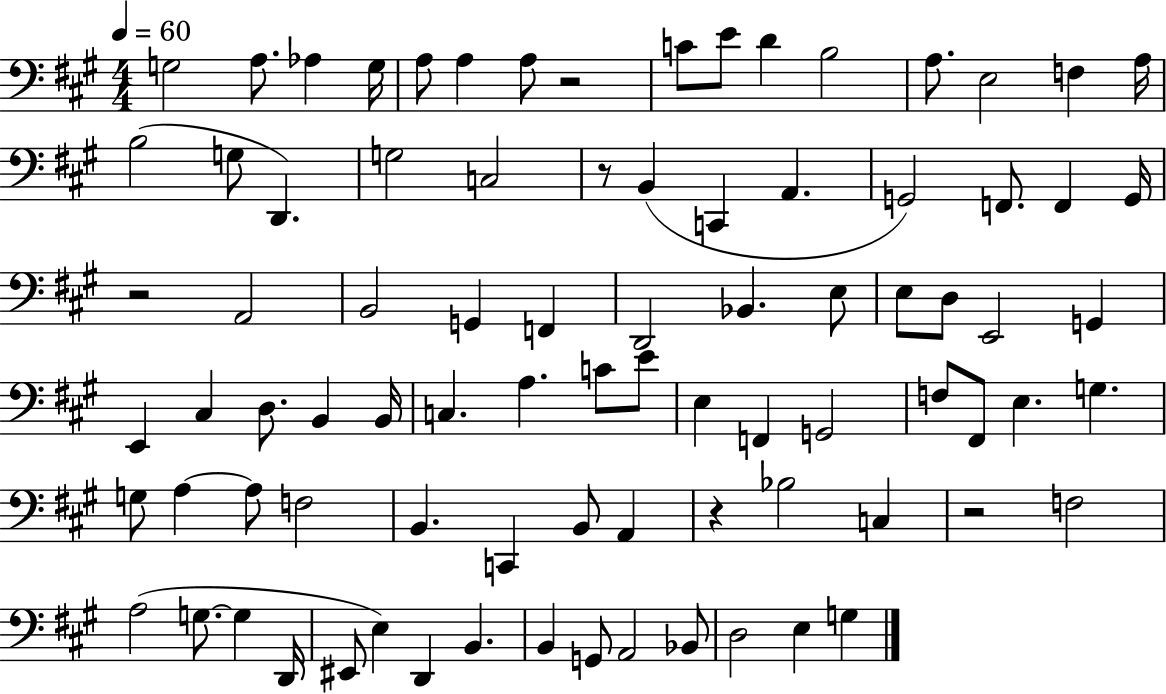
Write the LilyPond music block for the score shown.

{
  \clef bass
  \numericTimeSignature
  \time 4/4
  \key a \major
  \tempo 4 = 60
  g2 a8. aes4 g16 | a8 a4 a8 r2 | c'8 e'8 d'4 b2 | a8. e2 f4 a16 | \break b2( g8 d,4.) | g2 c2 | r8 b,4( c,4 a,4. | g,2) f,8. f,4 g,16 | \break r2 a,2 | b,2 g,4 f,4 | d,2 bes,4. e8 | e8 d8 e,2 g,4 | \break e,4 cis4 d8. b,4 b,16 | c4. a4. c'8 e'8 | e4 f,4 g,2 | f8 fis,8 e4. g4. | \break g8 a4~ a8 f2 | b,4. c,4 b,8 a,4 | r4 bes2 c4 | r2 f2 | \break a2( g8.~ g4 d,16 | eis,8 e4) d,4 b,4. | b,4 g,8 a,2 bes,8 | d2 e4 g4 | \break \bar "|."
}